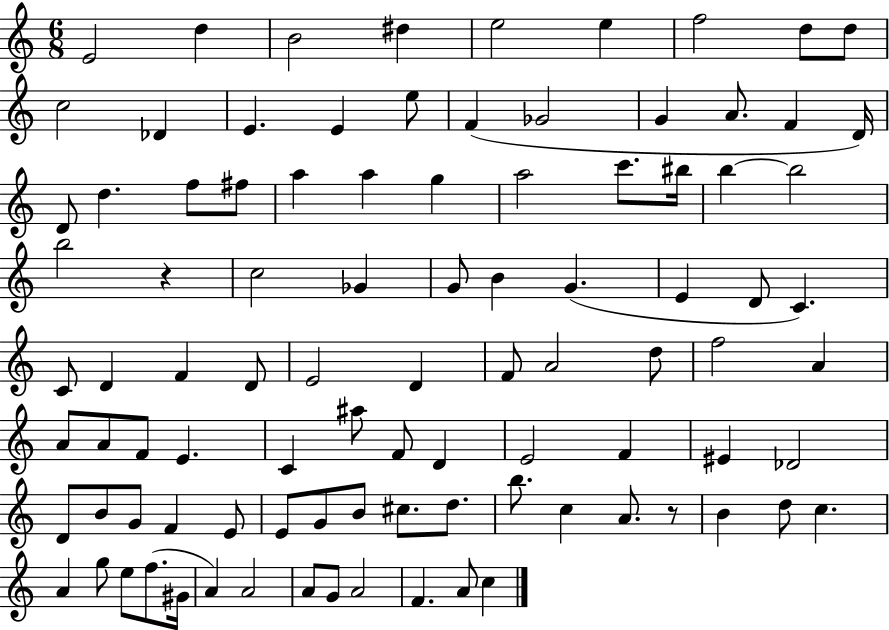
{
  \clef treble
  \numericTimeSignature
  \time 6/8
  \key c \major
  e'2 d''4 | b'2 dis''4 | e''2 e''4 | f''2 d''8 d''8 | \break c''2 des'4 | e'4. e'4 e''8 | f'4( ges'2 | g'4 a'8. f'4 d'16) | \break d'8 d''4. f''8 fis''8 | a''4 a''4 g''4 | a''2 c'''8. bis''16 | b''4~ b''2 | \break b''2 r4 | c''2 ges'4 | g'8 b'4 g'4.( | e'4 d'8 c'4.) | \break c'8 d'4 f'4 d'8 | e'2 d'4 | f'8 a'2 d''8 | f''2 a'4 | \break a'8 a'8 f'8 e'4. | c'4 ais''8 f'8 d'4 | e'2 f'4 | eis'4 des'2 | \break d'8 b'8 g'8 f'4 e'8 | e'8 g'8 b'8 cis''8. d''8. | b''8. c''4 a'8. r8 | b'4 d''8 c''4. | \break a'4 g''8 e''8 f''8.( gis'16 | a'4) a'2 | a'8 g'8 a'2 | f'4. a'8 c''4 | \break \bar "|."
}